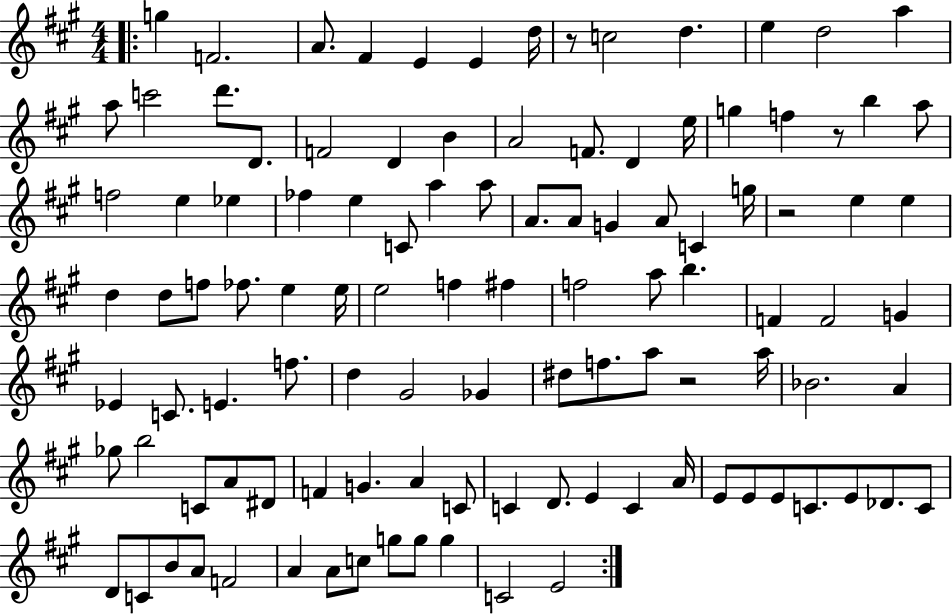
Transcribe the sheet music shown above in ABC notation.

X:1
T:
M:4/4
L:1/8
K:A
|: =g2 =F6 | A3/2 F2 E2 E2 d/2 | z =c4 d3 | e2 d4 a2 |
a =c'4 d'3/2 D3/2 | =F4 D2 B2 | A4 =F3/2 D2 e/2 | =g2 =f2 z b2 a |
=f4 e2 _e2 | _f2 e2 =C a2 a | A3/2 A =G2 A =C2 =g/2 | z4 e2 e2 |
d2 d =f _f3/2 e2 e/2 | e4 =f2 ^f2 | =f4 a b3 | =F2 =F4 =G2 |
_E2 =C3/2 =E3 =f3/2 | d2 G4 _G2 | ^d =f3/2 a z4 a/2 | _B6 A2 |
_g b4 =C A ^D | =F2 =G3 A2 =C | =C2 D3/2 E2 =C2 A/2 | E E E =C3/2 E _D3/2 =C |
D =C B A =F4 | A2 A =c =g =g =g2 | =C4 E4 :|